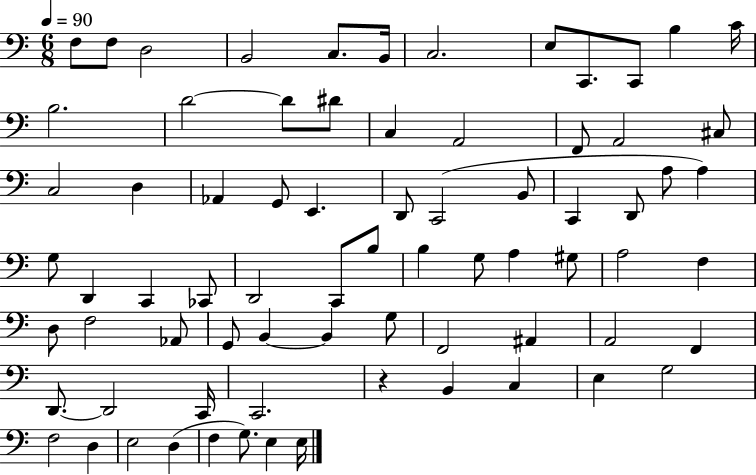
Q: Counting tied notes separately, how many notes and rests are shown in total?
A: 74